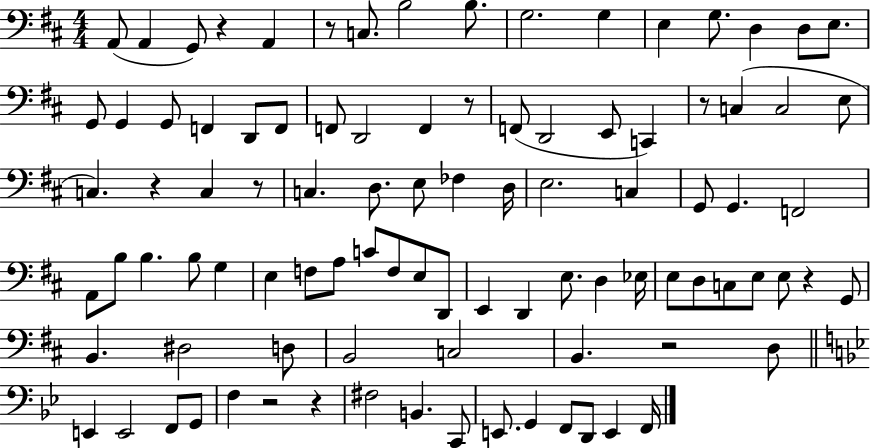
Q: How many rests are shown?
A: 10